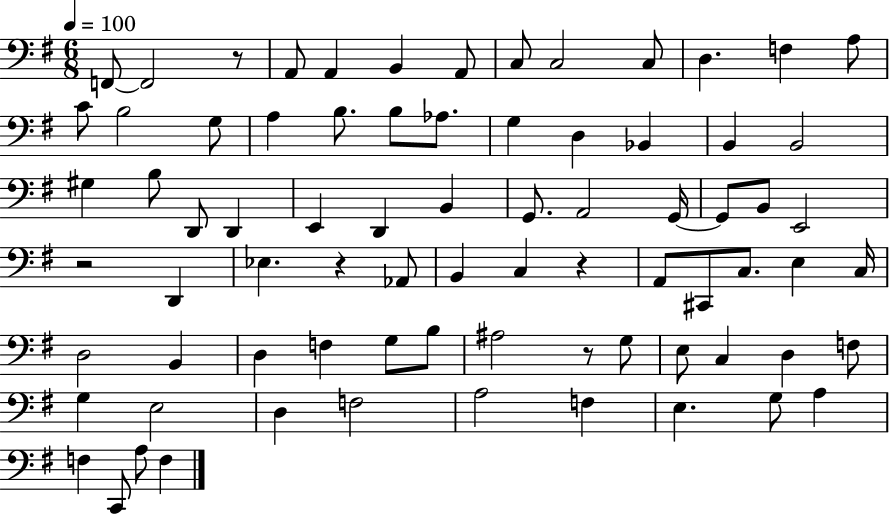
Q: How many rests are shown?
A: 5